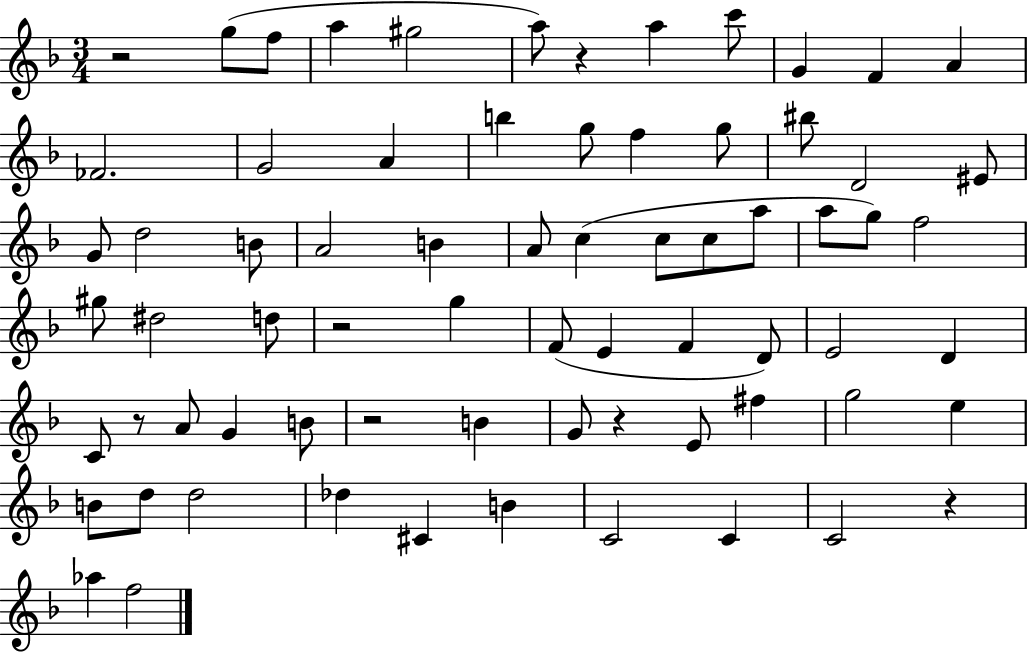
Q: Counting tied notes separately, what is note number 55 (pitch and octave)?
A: D5